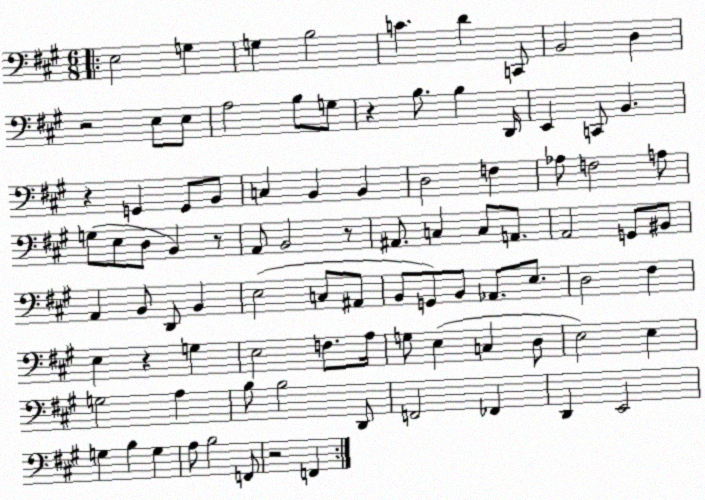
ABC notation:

X:1
T:
M:6/8
L:1/8
K:A clef=bass
|: E,4 =G,2 | =G,2 B,4 | =C3 D2 =C,, | B,,4 D,2 |
z4 E, E, | A,4 B, =G, | z2 B,3/2 B,2 D,,/2 | E,,2 =C,, B,,3 |
z2 =G,,2 =G,, B,, | =C,2 B,,2 B,,2 | D,4 =F,2 | _A, =F,4 =A, |
(=G, E, D, B,,2) z | A,, B,,4 z | ^A,,3/2 =C,2 =C, =A,,3/2 | A,,4 =G,, ^B,, |
A,,2 B,, D,, B,,2 | (E,4 =C, ^A,, | B,, =G,,) B,, _A,,3/2 E,3/2 | D,4 F,2 |
E,2 z2 =G,2 | E,4 =F,3/2 A,/2 | =G, (E,2 =C,2 D, | E,4) E,2 |
=G,4 A,2 | B, B,4 D,, | =F,,4 _F,,2 | D,,2 E,,4 |
=G,2 B,2 =G,2 | A, B,4 =F,, | z4 =F,,2 :|